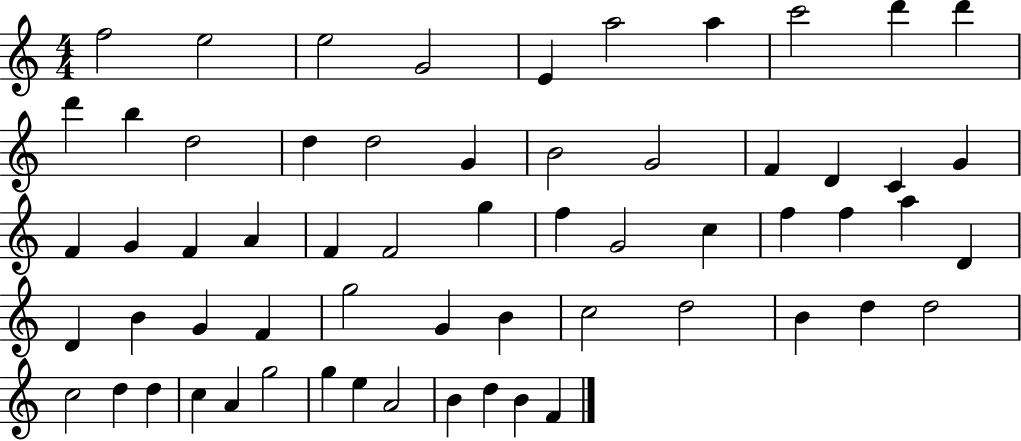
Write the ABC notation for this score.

X:1
T:
M:4/4
L:1/8
K:C
f4 e4 | e4 G4 | E2 a4 a2 | c'4 d'2 d'2 |
d'2 b2 d4 | d2 d4 G2 | B4 G4 | F2 D2 C2 G2 |
F2 G2 F2 A2 | F2 F4 g2 | f2 G4 c2 | f2 f2 a2 D2 |
D2 B2 G2 F2 | g4 G2 B2 | c4 d4 | B2 d2 d4 |
c4 d2 d2 | c2 A2 g4 | g2 e2 A4 | B2 d2 B2 F2 |]